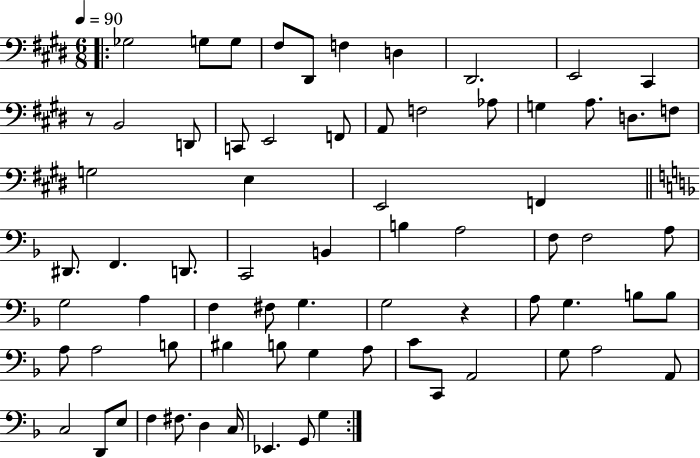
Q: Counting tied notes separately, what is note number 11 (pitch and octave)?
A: B2